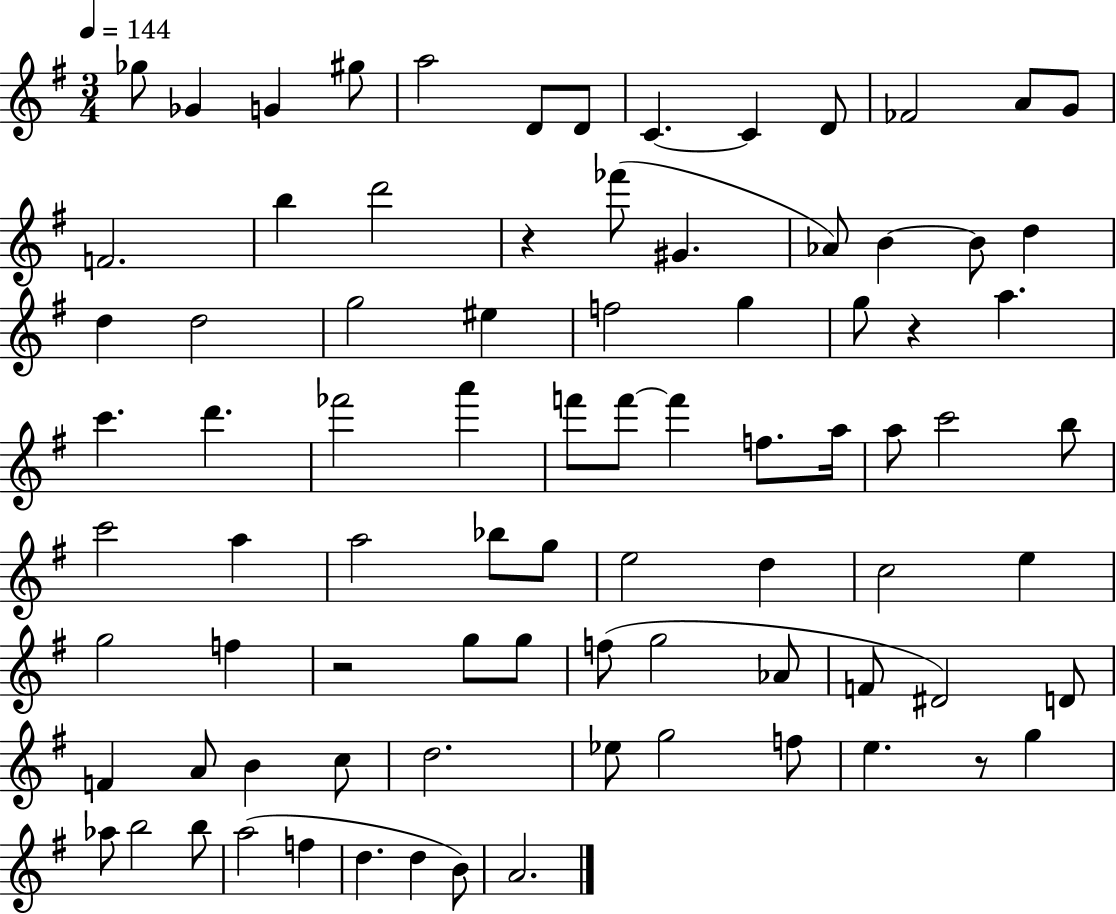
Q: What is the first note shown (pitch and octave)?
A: Gb5